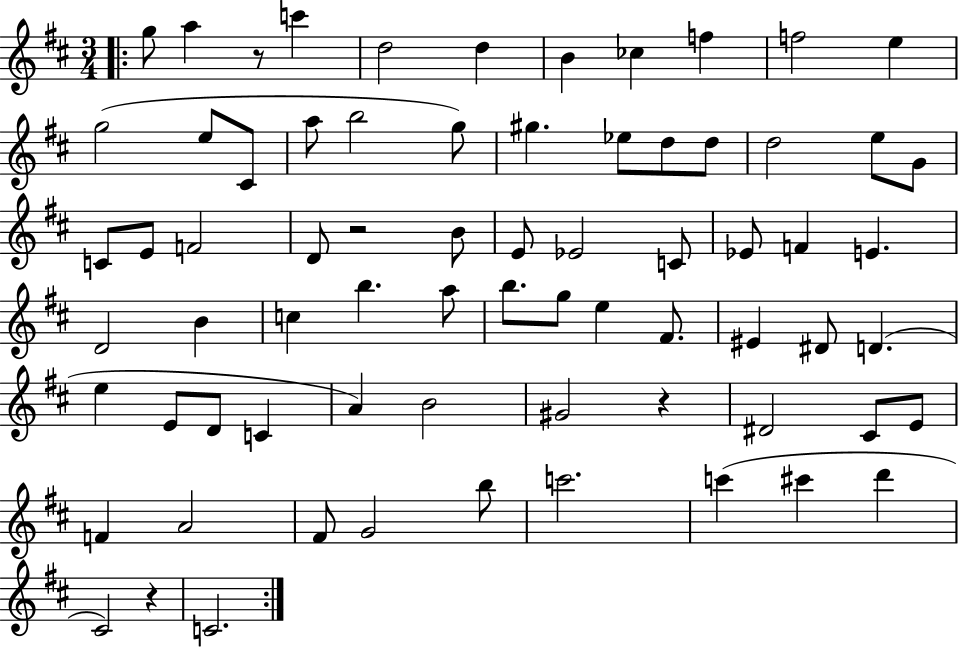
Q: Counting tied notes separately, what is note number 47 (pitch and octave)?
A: E5